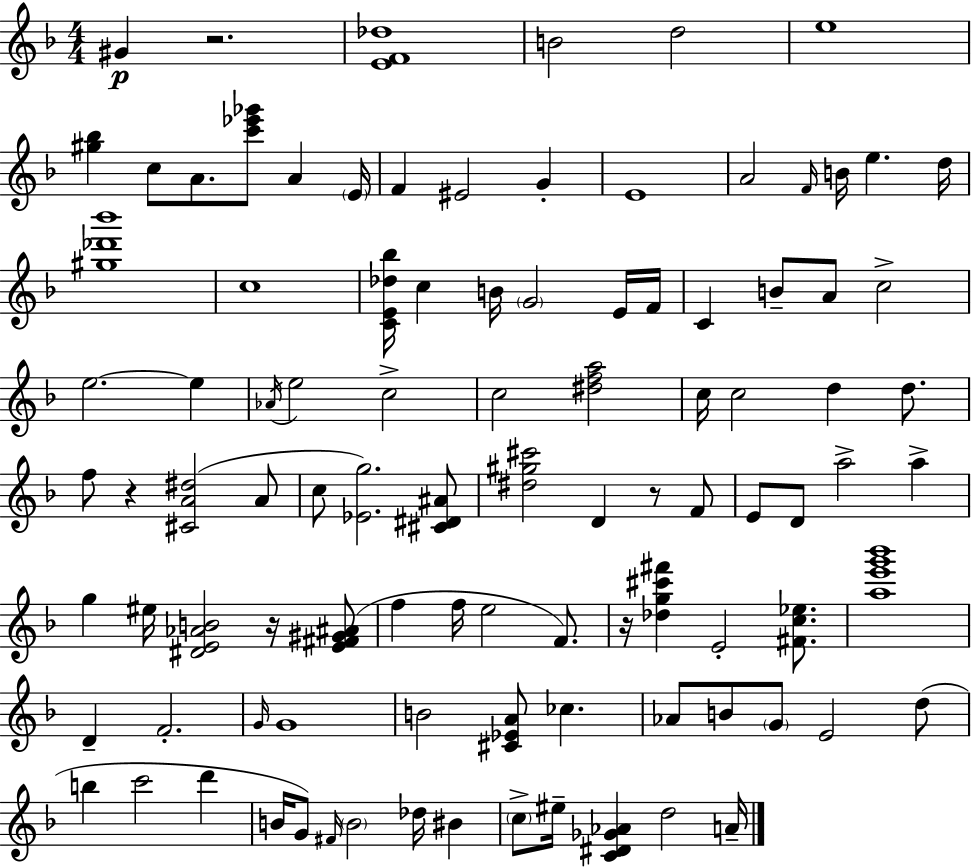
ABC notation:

X:1
T:
M:4/4
L:1/8
K:F
!p!^G2 z6 | [EF_d]8 | =B4 d4 | e8 |
[^gb]2 c A3/2 [c'_e'_g'] A2 =E/2 | F2 ^E4 .G2 | E8 | A4 {F/2} =B/2 e3 d/2 |
[^g_d'b']8 | c8 | [CE_db]/2 c2 =B/2 G4 E/2 F/2 | C2 !tenuto!=B A !accent!c4 |
e6- e2 | {/_A/2} e4 !accent!c4 | c4 [^dfa]4 | c/2 c4 d2 d3/2 |
f z2 ([^CA^d]4 A | c [_Eg]6) [^C^D^A] | [^d^g^c']4 =D2 z F | E D !accent!a4 !accent!a2 |
g2 ^e/2 [^D=E_A=B]4 z/2 ([=E^F^G^A] | f2 f/2 e4 F3/2) | z/2 [_dg^c'^f']2 .E4 [^F=c_e]3/2 | [ae'g'b']8 |
!tenuto!D2 .F6 | {G/2} G8 | =B4 [^C_EA] _c3 | _A =B G E4 (d |
=b2 c'4 d'2 | =B/2 G) {^F/2} =B4 _d/2 ^B2 | !accent!c !tenuto!^e/2 [C^D_G_A]2 =d4 !tenuto!=A/2 |]